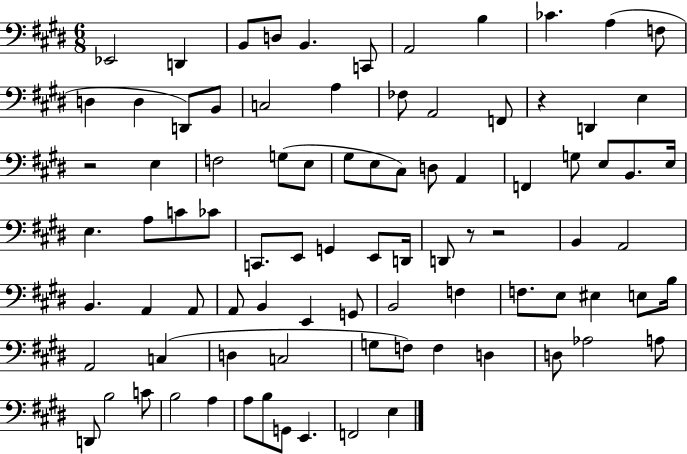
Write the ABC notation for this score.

X:1
T:
M:6/8
L:1/8
K:E clef=bass
_E,,4 =D,,2 | B,, =D, B,,3 =C,, | A,,4 B,2 | _C3 (A,2 =F, |
=D,2 =D,2 =D,,) B,, | =C,4 A,2 | _F, A,,4 =F,, | z2 =D,,2 E,2 |
z4 E,2 | =F,4 (=G, E, | G, E, C,) =D, A,,2 | =F,,2 =G, E, B,,3/2 E,/2 |
E,3 A, =C _C | =C,,3/2 E,, =G,,2 E,, =D,,/2 | =D,, z z4 | B,,2 A,,4 |
B,,3 A,,2 A,, | A,, B,,2 E,,2 =G,, | B,,4 =F,2 | =F,3/2 E, ^E,2 =E, B,/2 |
A,,4 (=C,2 | =D,2 =C,4 | =G, =F,) =F,2 =D,2 | =D, _A,4 =A, |
=D,, B,4 =C | B,4 A,2 | A, B, =G,, E,,3 | =F,,4 E,2 |]